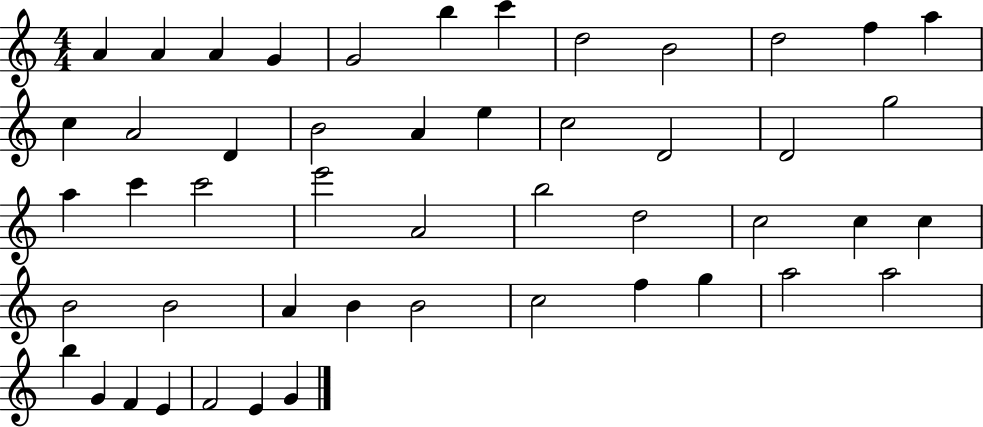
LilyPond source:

{
  \clef treble
  \numericTimeSignature
  \time 4/4
  \key c \major
  a'4 a'4 a'4 g'4 | g'2 b''4 c'''4 | d''2 b'2 | d''2 f''4 a''4 | \break c''4 a'2 d'4 | b'2 a'4 e''4 | c''2 d'2 | d'2 g''2 | \break a''4 c'''4 c'''2 | e'''2 a'2 | b''2 d''2 | c''2 c''4 c''4 | \break b'2 b'2 | a'4 b'4 b'2 | c''2 f''4 g''4 | a''2 a''2 | \break b''4 g'4 f'4 e'4 | f'2 e'4 g'4 | \bar "|."
}